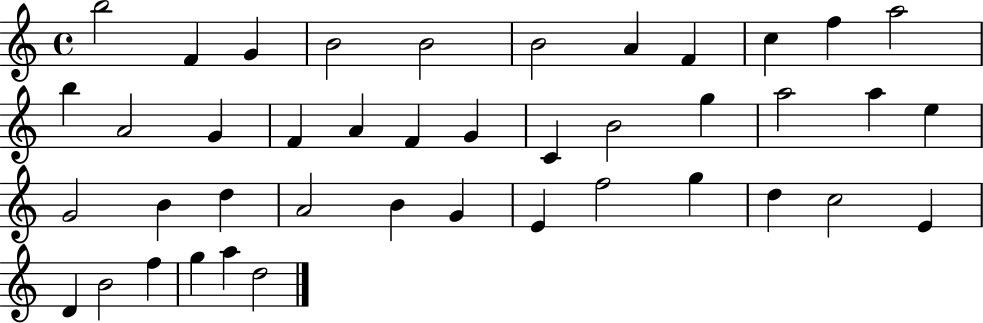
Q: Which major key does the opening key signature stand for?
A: C major